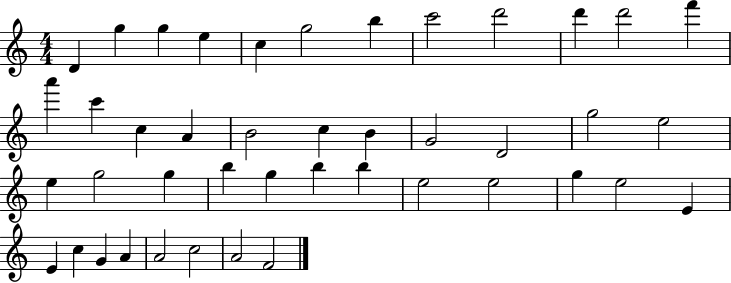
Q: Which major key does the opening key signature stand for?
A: C major